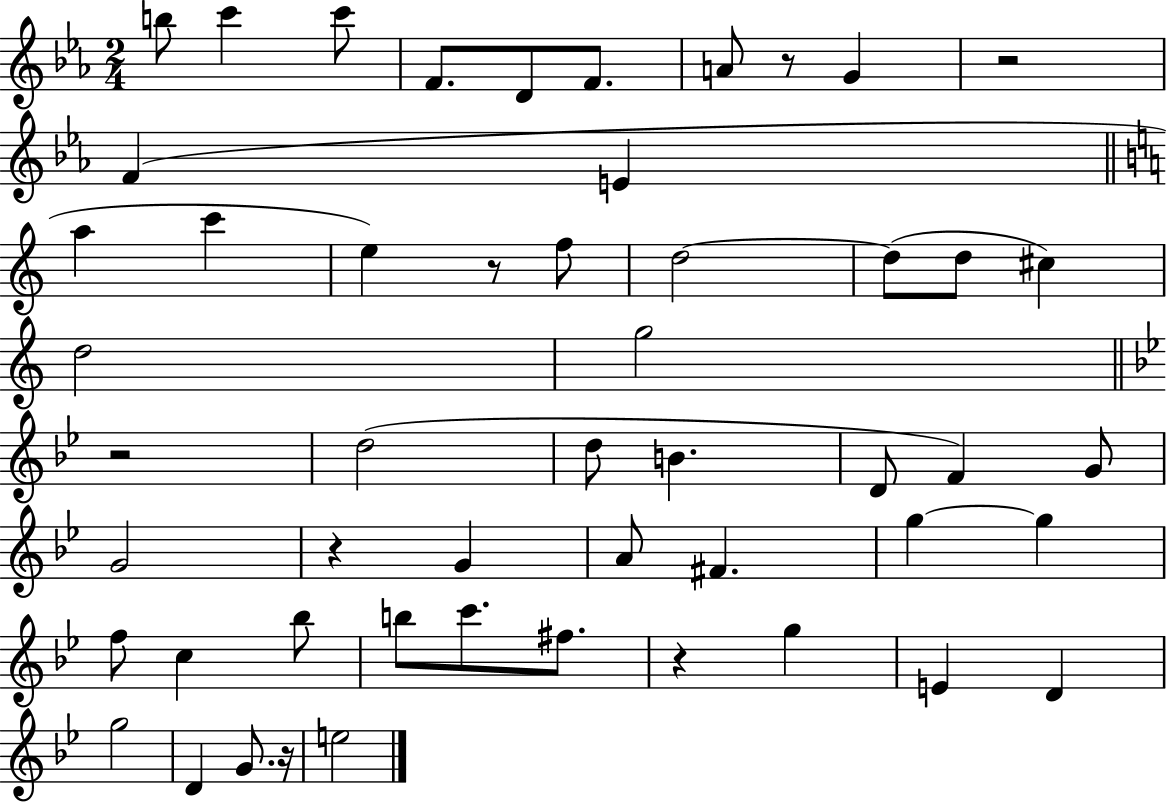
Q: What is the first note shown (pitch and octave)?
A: B5